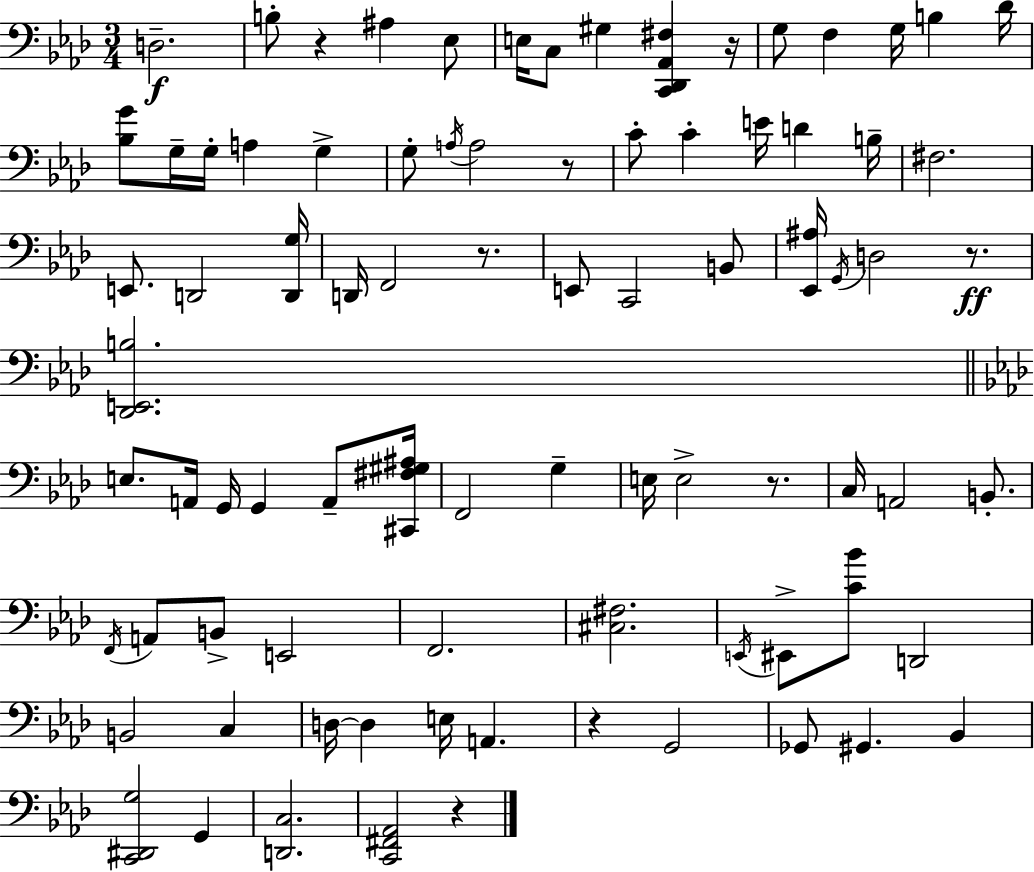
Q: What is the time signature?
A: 3/4